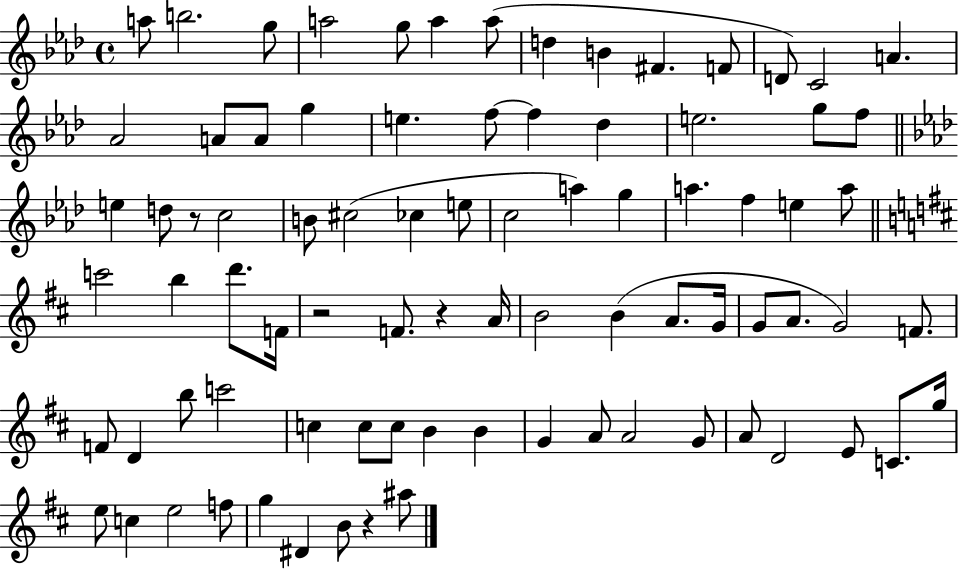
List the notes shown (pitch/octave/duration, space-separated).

A5/e B5/h. G5/e A5/h G5/e A5/q A5/e D5/q B4/q F#4/q. F4/e D4/e C4/h A4/q. Ab4/h A4/e A4/e G5/q E5/q. F5/e F5/q Db5/q E5/h. G5/e F5/e E5/q D5/e R/e C5/h B4/e C#5/h Cb5/q E5/e C5/h A5/q G5/q A5/q. F5/q E5/q A5/e C6/h B5/q D6/e. F4/s R/h F4/e. R/q A4/s B4/h B4/q A4/e. G4/s G4/e A4/e. G4/h F4/e. F4/e D4/q B5/e C6/h C5/q C5/e C5/e B4/q B4/q G4/q A4/e A4/h G4/e A4/e D4/h E4/e C4/e. G5/s E5/e C5/q E5/h F5/e G5/q D#4/q B4/e R/q A#5/e